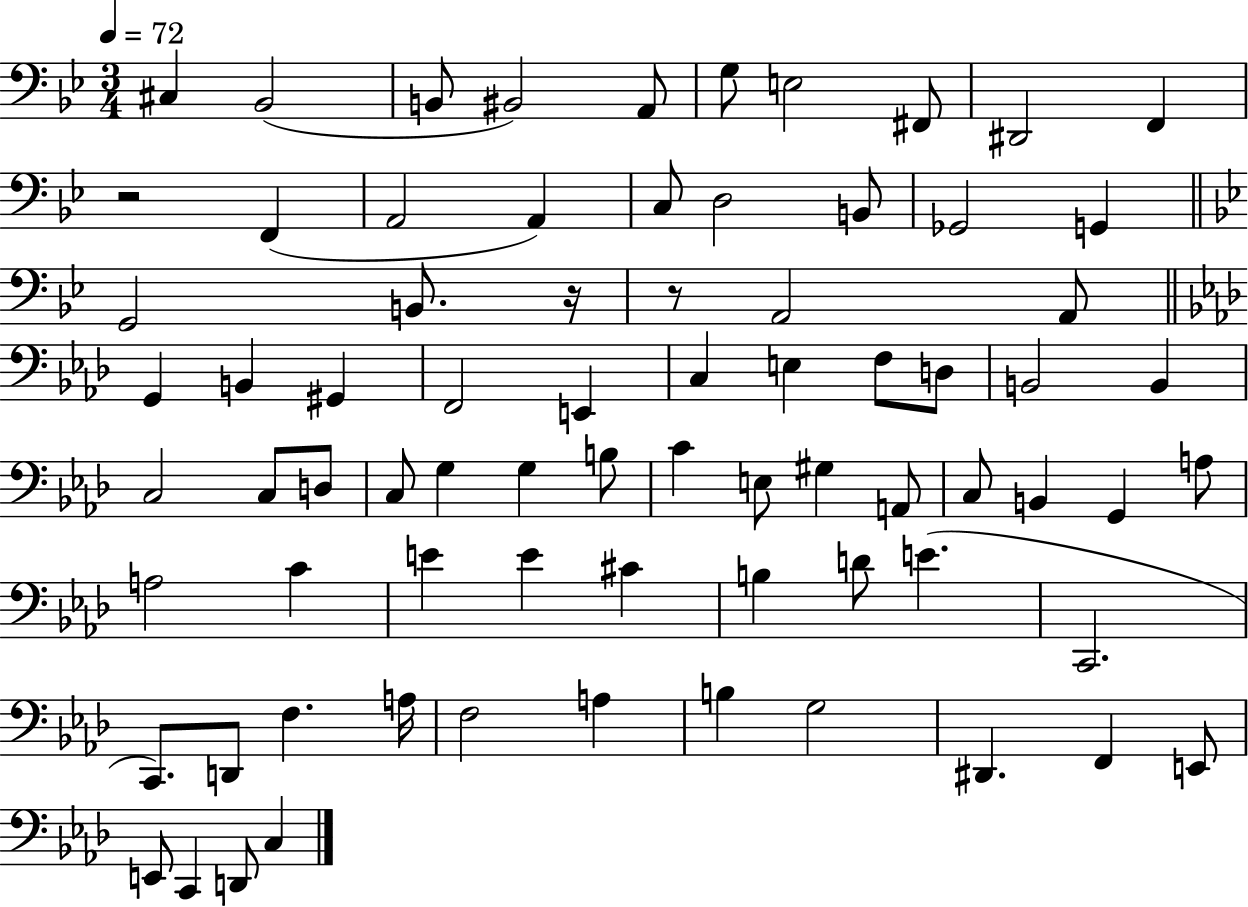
C#3/q Bb2/h B2/e B#2/h A2/e G3/e E3/h F#2/e D#2/h F2/q R/h F2/q A2/h A2/q C3/e D3/h B2/e Gb2/h G2/q G2/h B2/e. R/s R/e A2/h A2/e G2/q B2/q G#2/q F2/h E2/q C3/q E3/q F3/e D3/e B2/h B2/q C3/h C3/e D3/e C3/e G3/q G3/q B3/e C4/q E3/e G#3/q A2/e C3/e B2/q G2/q A3/e A3/h C4/q E4/q E4/q C#4/q B3/q D4/e E4/q. C2/h. C2/e. D2/e F3/q. A3/s F3/h A3/q B3/q G3/h D#2/q. F2/q E2/e E2/e C2/q D2/e C3/q